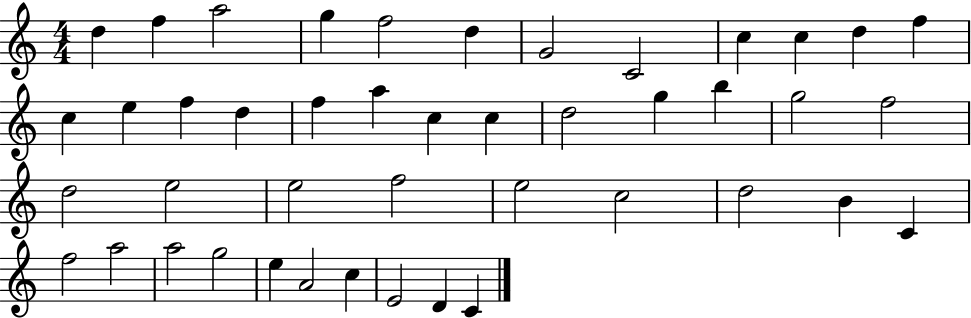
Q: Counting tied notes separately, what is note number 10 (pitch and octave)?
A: C5